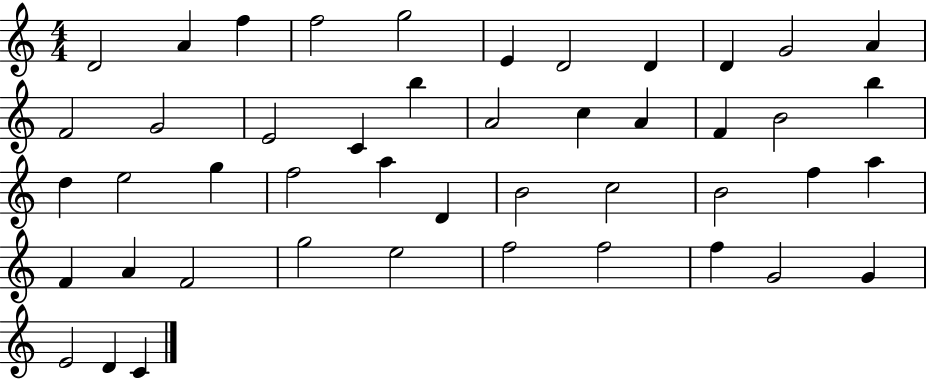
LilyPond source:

{
  \clef treble
  \numericTimeSignature
  \time 4/4
  \key c \major
  d'2 a'4 f''4 | f''2 g''2 | e'4 d'2 d'4 | d'4 g'2 a'4 | \break f'2 g'2 | e'2 c'4 b''4 | a'2 c''4 a'4 | f'4 b'2 b''4 | \break d''4 e''2 g''4 | f''2 a''4 d'4 | b'2 c''2 | b'2 f''4 a''4 | \break f'4 a'4 f'2 | g''2 e''2 | f''2 f''2 | f''4 g'2 g'4 | \break e'2 d'4 c'4 | \bar "|."
}